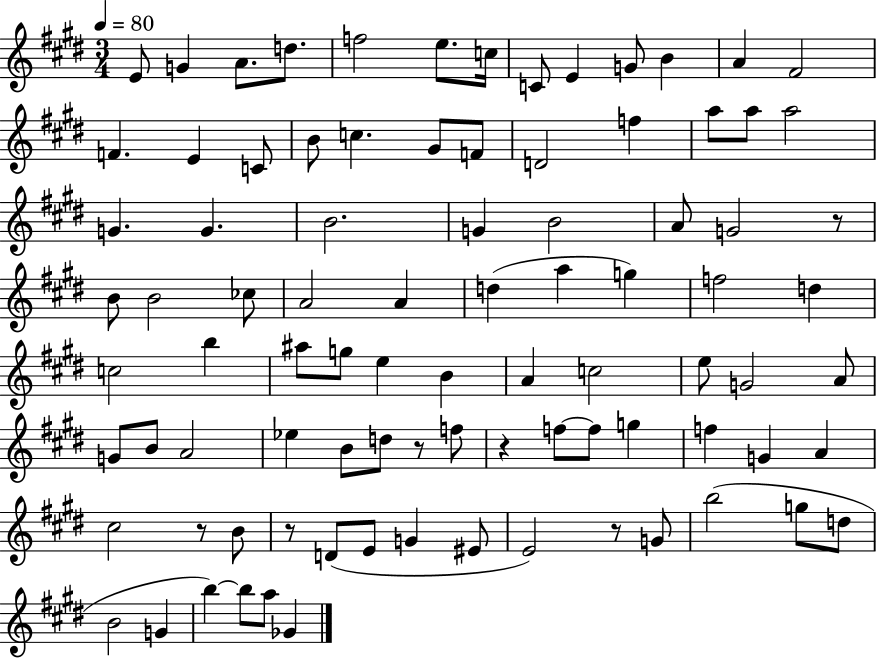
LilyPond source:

{
  \clef treble
  \numericTimeSignature
  \time 3/4
  \key e \major
  \tempo 4 = 80
  e'8 g'4 a'8. d''8. | f''2 e''8. c''16 | c'8 e'4 g'8 b'4 | a'4 fis'2 | \break f'4. e'4 c'8 | b'8 c''4. gis'8 f'8 | d'2 f''4 | a''8 a''8 a''2 | \break g'4. g'4. | b'2. | g'4 b'2 | a'8 g'2 r8 | \break b'8 b'2 ces''8 | a'2 a'4 | d''4( a''4 g''4) | f''2 d''4 | \break c''2 b''4 | ais''8 g''8 e''4 b'4 | a'4 c''2 | e''8 g'2 a'8 | \break g'8 b'8 a'2 | ees''4 b'8 d''8 r8 f''8 | r4 f''8~ f''8 g''4 | f''4 g'4 a'4 | \break cis''2 r8 b'8 | r8 d'8( e'8 g'4 eis'8 | e'2) r8 g'8 | b''2( g''8 d''8 | \break b'2 g'4 | b''4~) b''8 a''8 ges'4 | \bar "|."
}